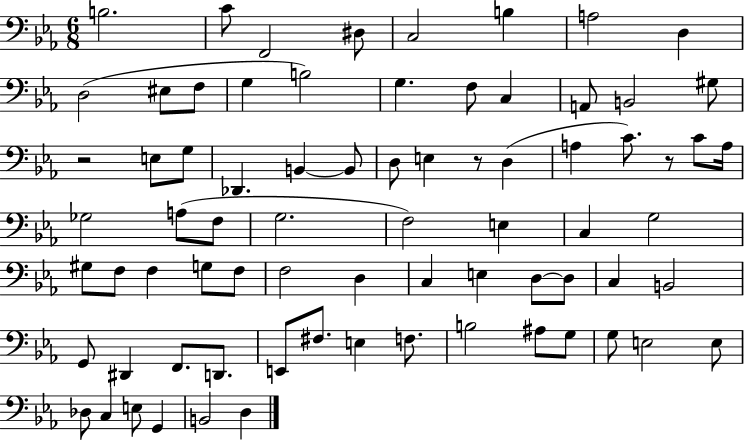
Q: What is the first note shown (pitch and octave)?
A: B3